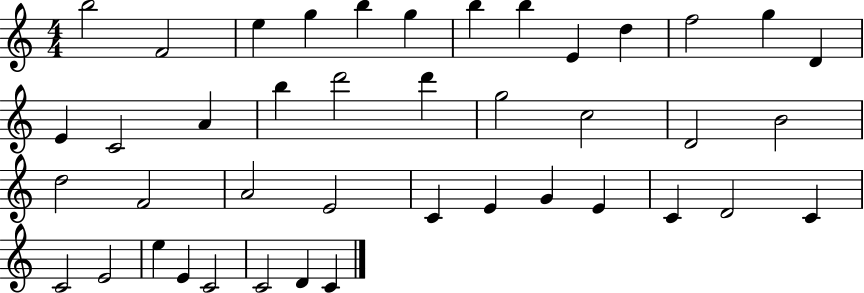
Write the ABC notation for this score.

X:1
T:
M:4/4
L:1/8
K:C
b4 F4 | e2 g2 b2 g2 | b2 b2 E2 d2 | f4 g2 D2 |
E2 C4 A2 | b2 d'4 d'2 | g4 c4 | D4 B4 |
d4 F4 | A4 E4 | C2 E2 G2 E2 | C2 D4 C2 |
C4 E4 | e2 E2 C4 | C4 D2 C2 |]